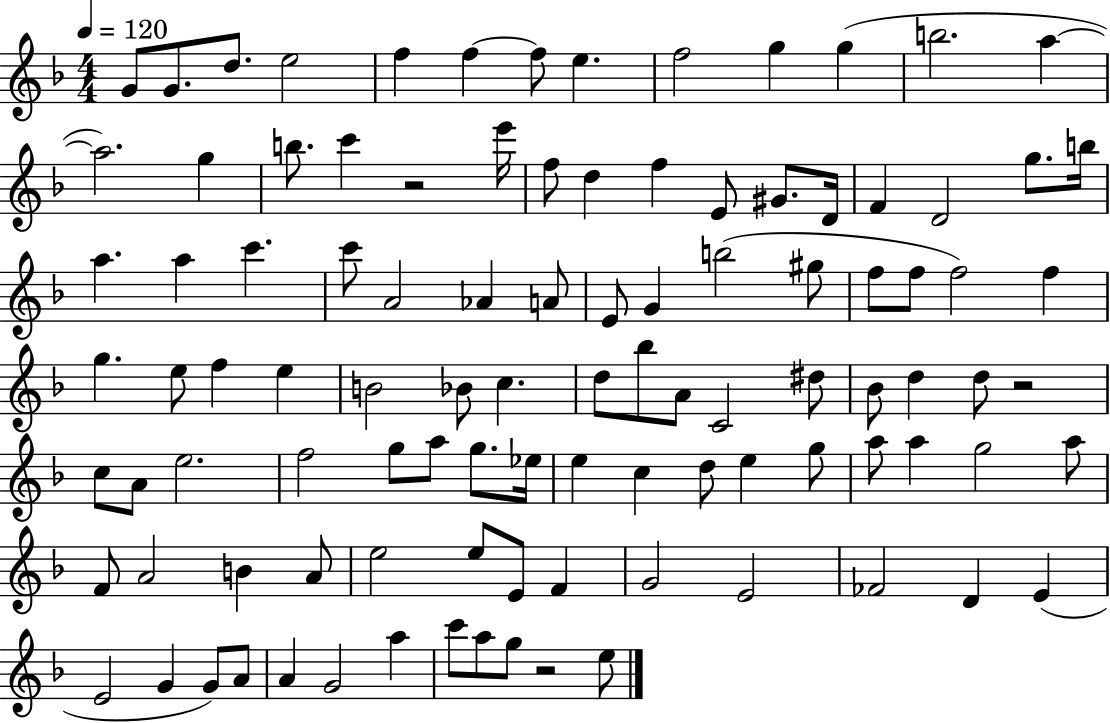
G4/e G4/e. D5/e. E5/h F5/q F5/q F5/e E5/q. F5/h G5/q G5/q B5/h. A5/q A5/h. G5/q B5/e. C6/q R/h E6/s F5/e D5/q F5/q E4/e G#4/e. D4/s F4/q D4/h G5/e. B5/s A5/q. A5/q C6/q. C6/e A4/h Ab4/q A4/e E4/e G4/q B5/h G#5/e F5/e F5/e F5/h F5/q G5/q. E5/e F5/q E5/q B4/h Bb4/e C5/q. D5/e Bb5/e A4/e C4/h D#5/e Bb4/e D5/q D5/e R/h C5/e A4/e E5/h. F5/h G5/e A5/e G5/e. Eb5/s E5/q C5/q D5/e E5/q G5/e A5/e A5/q G5/h A5/e F4/e A4/h B4/q A4/e E5/h E5/e E4/e F4/q G4/h E4/h Fb4/h D4/q E4/q E4/h G4/q G4/e A4/e A4/q G4/h A5/q C6/e A5/e G5/e R/h E5/e